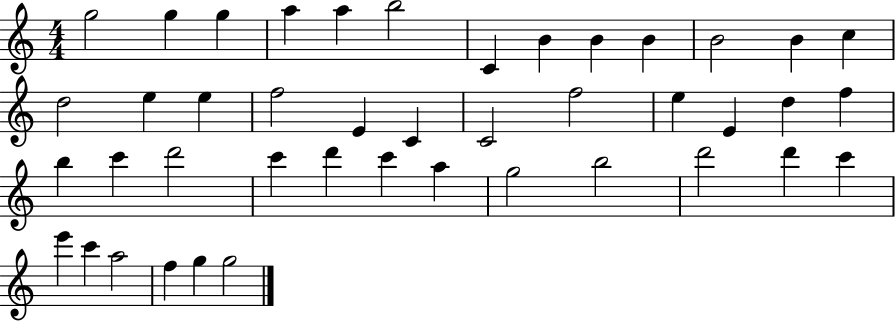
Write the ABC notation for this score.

X:1
T:
M:4/4
L:1/8
K:C
g4 g2 g2 | a2 a2 b4 | C2 B2 B2 B2 | B4 B2 c2 |
d4 e2 e2 | f4 E2 C2 | C4 f4 | e2 E2 d2 f2 |
b2 c'2 d'4 | c'2 d'2 c'2 a2 | g4 b4 | d'4 d'2 c'2 |
e'2 c'2 a4 | f2 g2 g4 |]